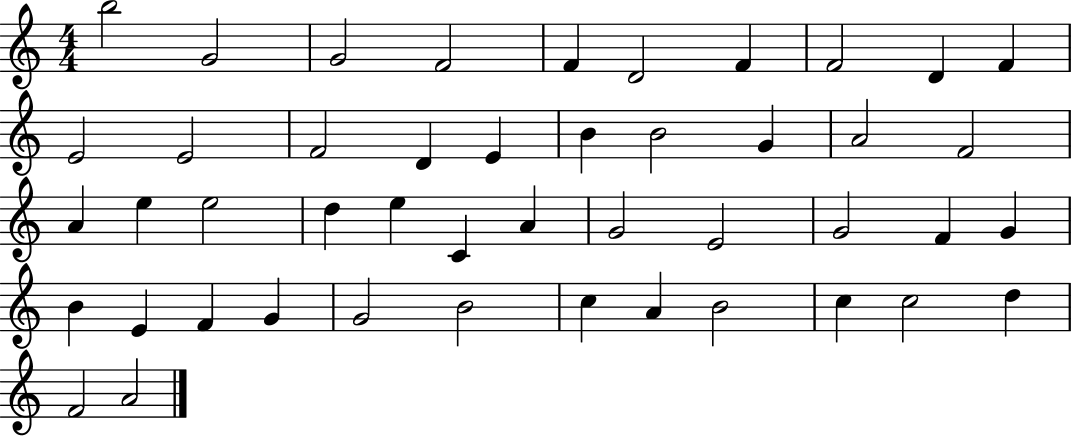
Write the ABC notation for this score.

X:1
T:
M:4/4
L:1/8
K:C
b4 G4 | G4 F4 | F2 D4 F2 | F4 D2 F2 |
E4 E4 | F4 D2 E2 | B2 B4 G2 | A4 F4 |
A2 e2 e4 | d2 e2 C2 A2 | G4 E4 | G4 F2 G2 |
B2 E2 F2 G2 | G4 B4 | c2 A2 B4 | c2 c4 d2 |
F4 A4 |]